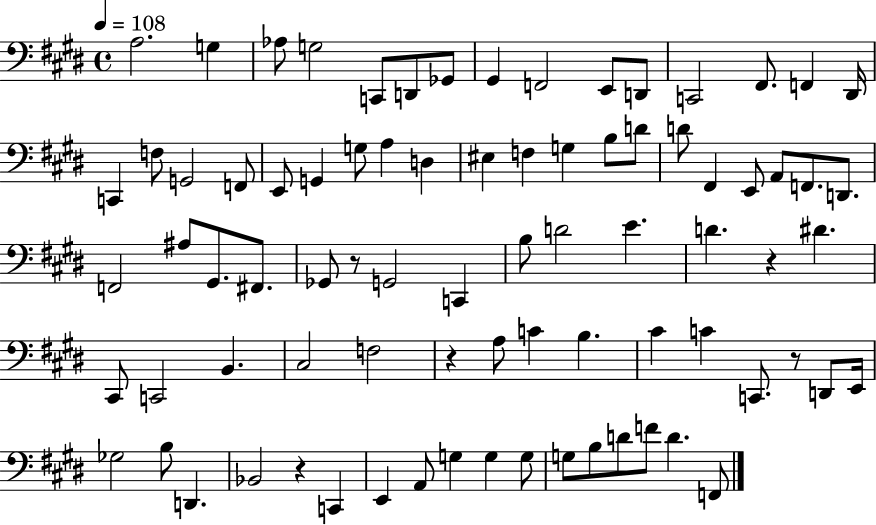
{
  \clef bass
  \time 4/4
  \defaultTimeSignature
  \key e \major
  \tempo 4 = 108
  a2. g4 | aes8 g2 c,8 d,8 ges,8 | gis,4 f,2 e,8 d,8 | c,2 fis,8. f,4 dis,16 | \break c,4 f8 g,2 f,8 | e,8 g,4 g8 a4 d4 | eis4 f4 g4 b8 d'8 | d'8 fis,4 e,8 a,8 f,8. d,8. | \break f,2 ais8 gis,8. fis,8. | ges,8 r8 g,2 c,4 | b8 d'2 e'4. | d'4. r4 dis'4. | \break cis,8 c,2 b,4. | cis2 f2 | r4 a8 c'4 b4. | cis'4 c'4 c,8. r8 d,8 e,16 | \break ges2 b8 d,4. | bes,2 r4 c,4 | e,4 a,8 g4 g4 g8 | g8 b8 d'8 f'8 d'4. f,8 | \break \bar "|."
}